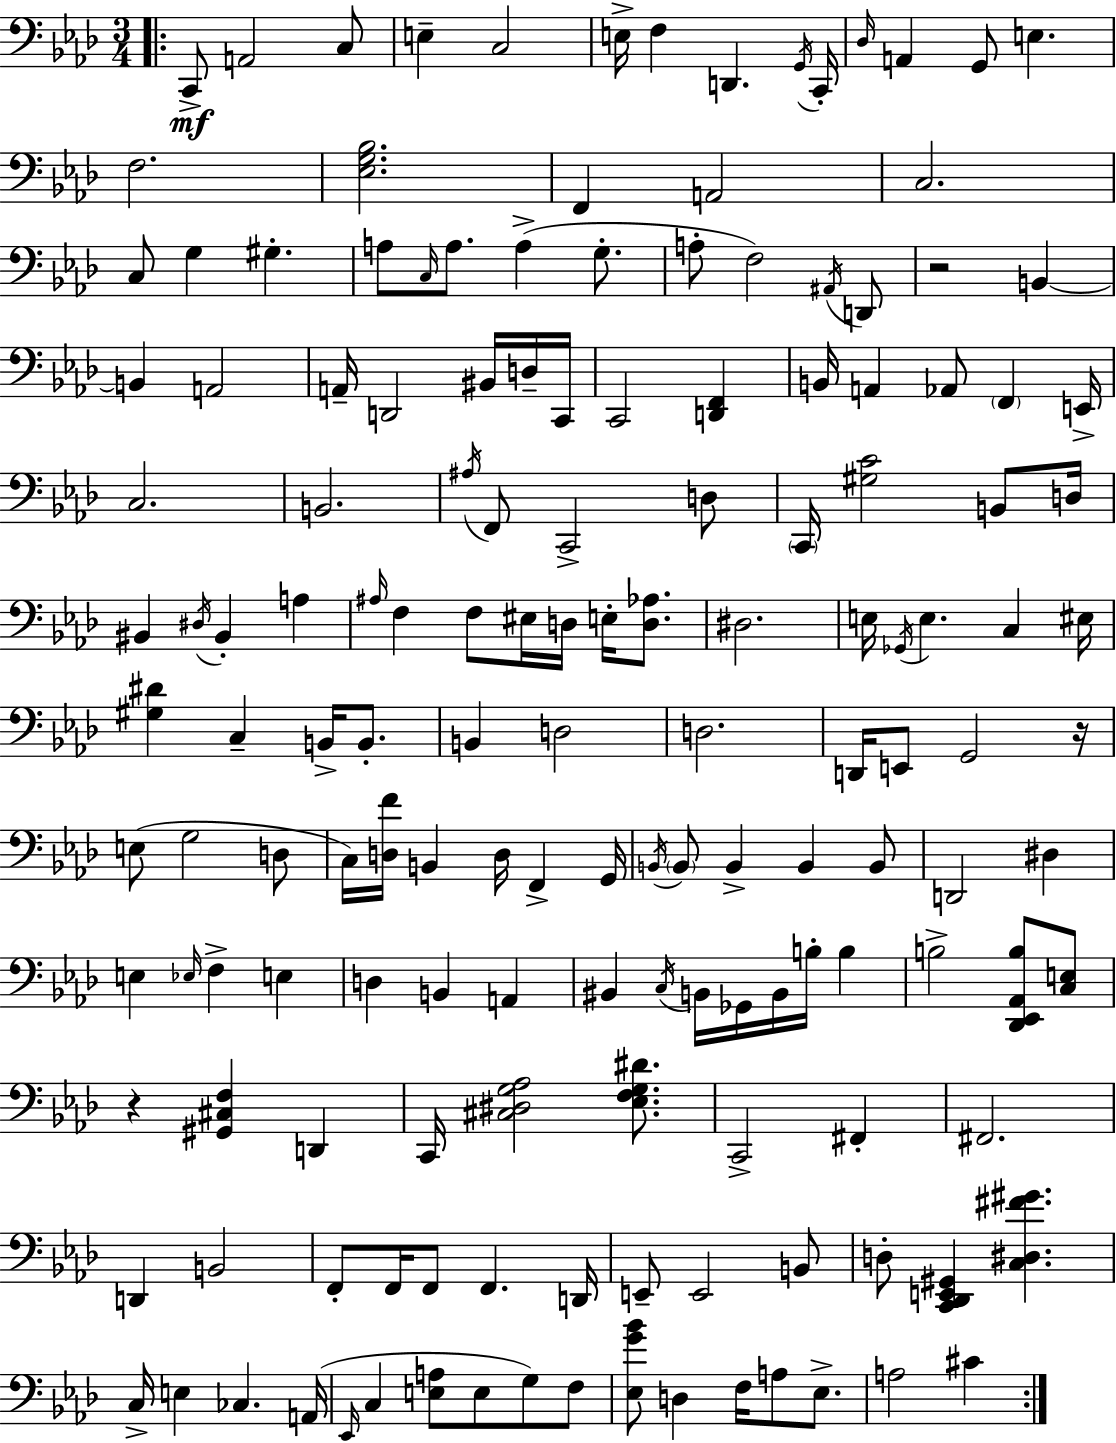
X:1
T:
M:3/4
L:1/8
K:Fm clef=bass
|: !mf!!accent!C,, =A,,4 C, | !tenuto!=E,2 C,4 | !accent!=E,/2 F,2 =D,,3 {/G,,/2} .C,,/2 | {D,/2} =A,,2 G,, =E,3 |
F,6 | [E,G,B,]6 | F,,2 =A,,4 | C,6 |
C, G,2 .^G,3 | =A, {C,/2} =A,3/2 (!accent!=A,2 .G,3/2 | .=A, F,4) {/^A,,/2} =D,, | z4 =B,,2- |
=B,,2 =A,,4 | !tenuto!=A,,/2 =D,,4 ^B,,/2 !tenuto!=D,/2 C,,/2 | C,,4 [=D,,F,,]2 | =B,,/2 =A,,2 _A,, F,,2 !accent!=E,,/2 |
C,6 | =B,,6 | {/^A,/2} F,, !accent!C,,4 =D, | C,,/2 [^G,C]4 =B,, =D,/2 |
^B,,2 {/^D,/2} .^B,,2 =A,2 | {^A,/2} F,2 F, ^E,/2 =D,/2 .=E,/2 [=D,_A,]3/2 | ^D,6 | =E,/2 {/_G,,/2} =E,3 C,2 ^E,/2 |
[^G,^D]2 !tenuto!C,2 !accent!=B,,/2 .=B,,3/2 | =B,,2 =D,4 | =D,6 | =D,,/2 =E,, G,,4 z/2 |
(=E, G,4 =D, | C,/2) [=D,F]/2 =B,,2 =D,/2 !accent!F,,2 G,,/2 | {/=B,,/2} =B,, !accent!=B,,2 =B,,2 =B,, | =D,,4 ^D,2 |
=E,2 {_E,/2} !accent!F,2 =E,2 | =D,2 =B,,2 =A,,2 | ^B,,2 {/C,/2} =B,,/2 _G,,/2 =B,,/2 .=B,/2 =B,2 | !accent!=B,4 [D,,E,,A,,=B,] [C,=E,] |
z2 [^G,,^C,F,]2 =D,,2 | C,,/2 [^C,^D,G,A,]4 [E,F,G,^D]3/2 | !accent!C,,4 .^F,,2 | ^F,,6 |
=D,,2 =B,,4 | .F,, F,,/2 F,, F,,3 =D,,/2 | !tenuto!=E,, =E,,4 =B,, | .=D, [C,,_D,,=E,,^G,,]2 [C,^D,^F^G]3 |
!accent!C,/2 =E,2 _C,3 (=A,,/2 | {E,,/2} C,2 [=E,=A,] =E, G,) F, | [E,GB] =D,2 F,/2 =A, !accent!E,3/2 | =A,4 ^C2 :|